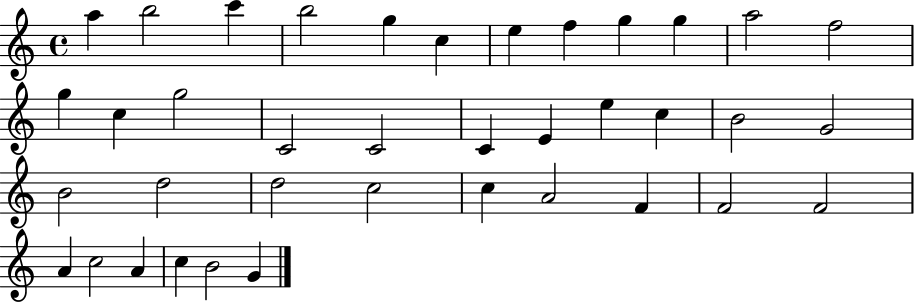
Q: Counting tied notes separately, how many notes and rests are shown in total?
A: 38